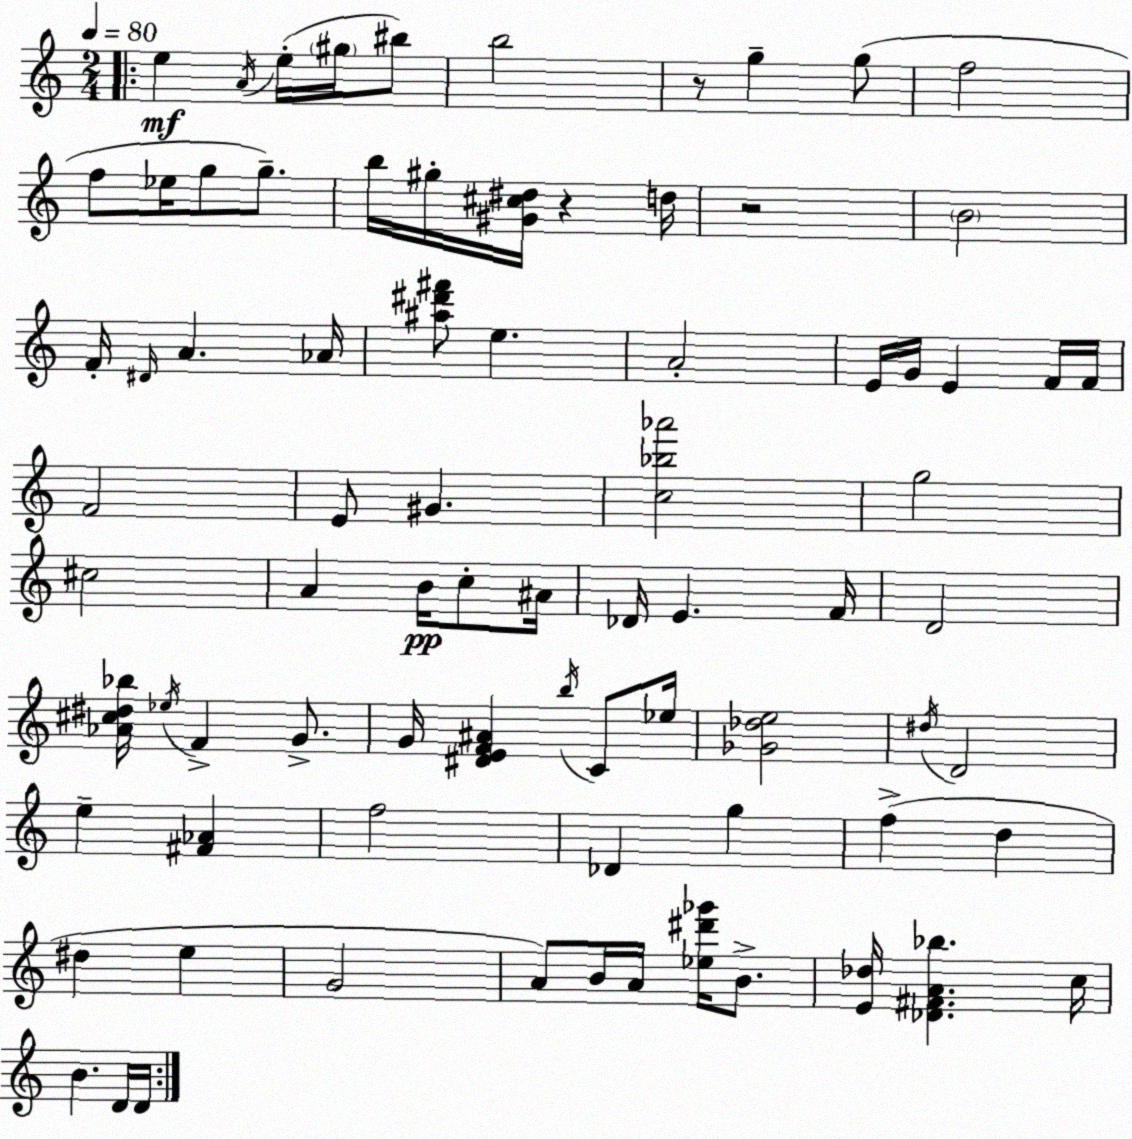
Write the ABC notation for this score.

X:1
T:
M:2/4
L:1/8
Q:1/4=80
K:C
|: !mf!e2 {/A/2} (.e/2 ^g/2 ^b) | b4 | z !tenuto!g2 (g | f4 |
f _e/2 g !tenuto!g3/2) | b/2 .^g/2 [^G^c^d]/2 z2 =d/2 | z4 | B4 |
.F/2 {^D/2} A3 _A/2 | [^a^d'^f'] e3 | .A4 | E/2 G/2 E2 F/2 F/2 |
F4 | E ^G3 | [c_b_a']4 | g4 |
^c4 | A2 !pp!B/2 .c ^A/2 | _D/2 E3 F/2 | D4 |
[_A^c^d_b]/2 {/_e/2} !accent!F2 !accent!G3/2 | G/2 [^DEF^A]2 {/b/2} C _e/2 | [_G_de]4 | {/^d/2} =D4 |
!tenuto!e2 [^F_A]2 | f4 | _D2 g2 | (!accent!f2 d2 |
^d2 e2 | G4 | A) B/2 A/2 [_e^d'_g']/2 !accent!B3/2 | [E_d]/2 [_D^FA_b]3 c/2 |
B3 D/2 D/2 :|